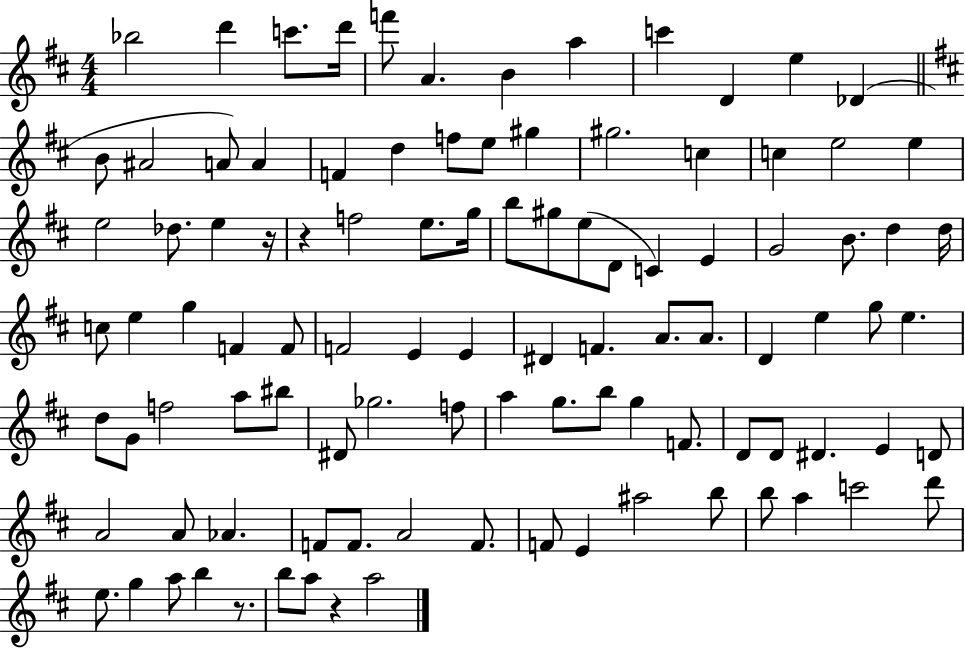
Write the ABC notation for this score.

X:1
T:
M:4/4
L:1/8
K:D
_b4 d'2 =c'3/2 d'/2 | =f' A3 B2 a2 | =c'2 D2 e2 (_D2 ||
K:Bm
B ^A4 =A) =A2 | =F2 d2 =f e ^g2 | ^g6 =c2 | =c2 e4 e2 |
e4 _d3/2 e2 z/2 | z2 =f4 e3/2 g/2 | b ^g (e D =C2) E2 | G4 B3/2 d2 d/2 |
=c e2 g2 =F2 =F | =F4 E2 E2 | ^D2 =F3 A3/2 A3/2 | D2 e2 g e3 |
d G =f4 a ^b | ^D _g6 =f | a2 g3/2 b g2 =F3/2 | D D ^D3 E2 =D |
A4 A _A3 | =F =F3/2 A4 =F3/2 | =F E2 ^a4 b | b a2 =c'4 d' |
e3/2 g2 a b2 z3/2 | b a z2 a4 |]